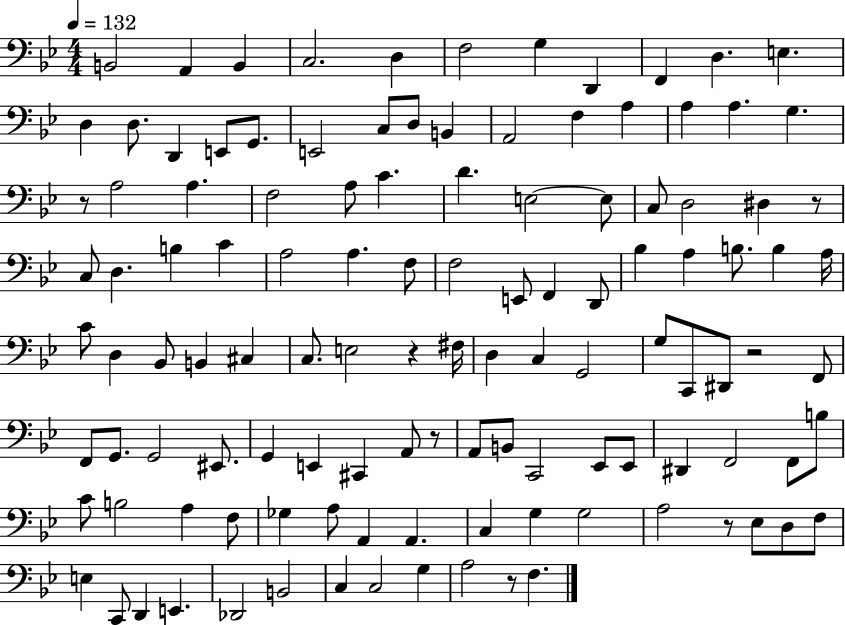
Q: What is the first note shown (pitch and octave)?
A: B2